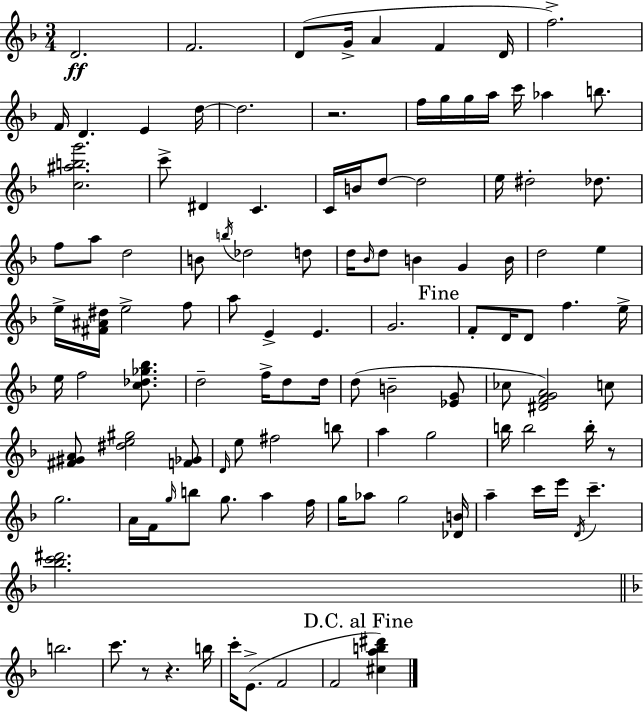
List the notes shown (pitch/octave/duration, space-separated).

D4/h. F4/h. D4/e G4/s A4/q F4/q D4/s F5/h. F4/s D4/q. E4/q D5/s D5/h. R/h. F5/s G5/s G5/s A5/s C6/s Ab5/q B5/e. [C5,A#5,B5,G6]/h. C6/e D#4/q C4/q. C4/s B4/s D5/e D5/h E5/s D#5/h Db5/e. F5/e A5/e D5/h B4/e {B5/s} Db5/h D5/e D5/s {Bb4/s} D5/e B4/q G4/q B4/s D5/h E5/q E5/s [F#4,A#4,D#5]/s E5/h F5/e A5/e E4/q E4/q. G4/h. F4/e D4/s D4/e F5/q. E5/s E5/s F5/h [C5,Db5,Gb5,Bb5]/e. D5/h F5/s D5/e D5/s D5/e B4/h [Eb4,G4]/e Cb5/e [D#4,F4,G4,A4]/h C5/e [F#4,G#4,A4]/e [D#5,E5,G#5]/h [F4,Gb4]/e {D4/s} E5/e F#5/h B5/e A5/q G5/h B5/s B5/h B5/s R/e G5/h. A4/s F4/s {G5/s} B5/e G5/e. A5/q F5/s G5/s Ab5/e G5/h [Db4,B4]/s A5/q C6/s E6/s {D4/s} C6/q. [Bb5,C6,D#6]/h. B5/h. C6/e. R/e R/q. B5/s C6/s E4/e. F4/h F4/h [C#5,A5,B5,D#6]/q